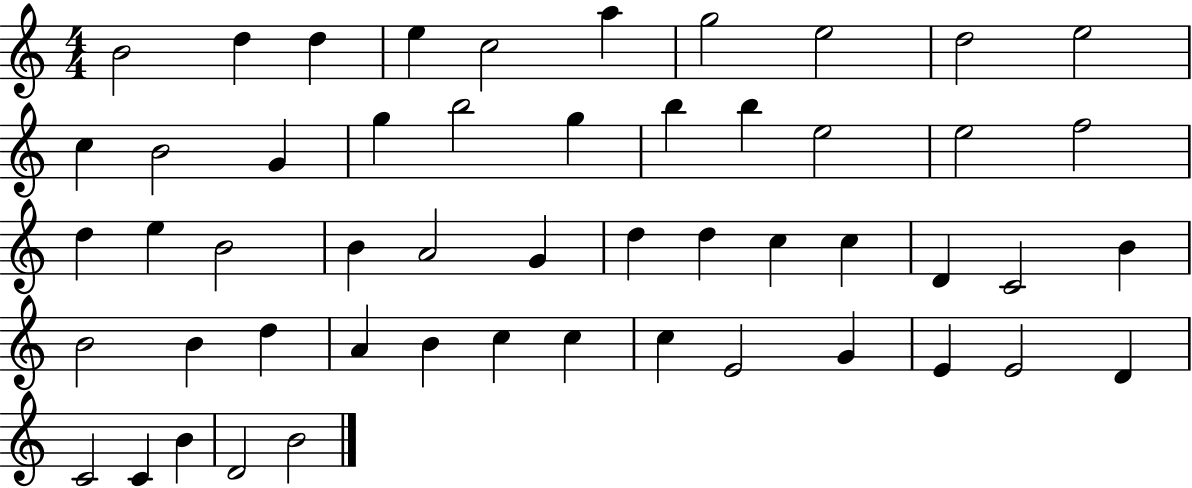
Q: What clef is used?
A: treble